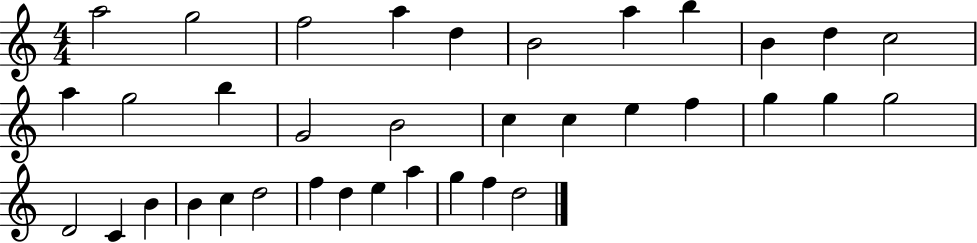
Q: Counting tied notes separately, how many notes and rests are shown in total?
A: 36